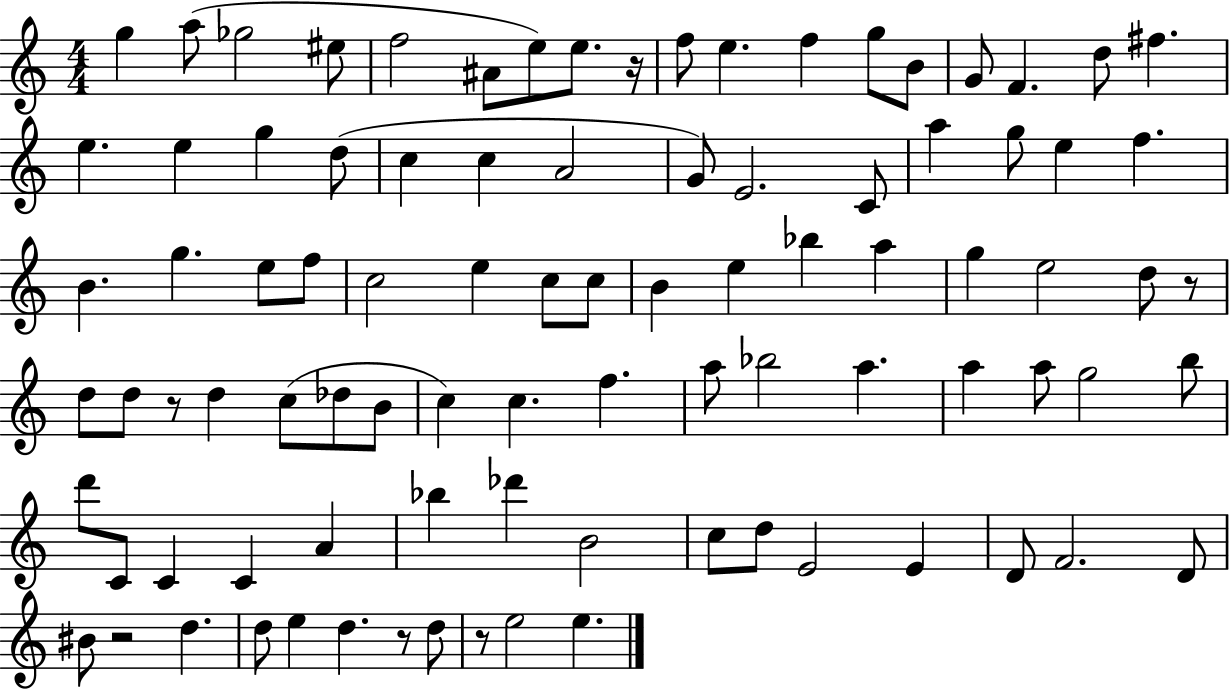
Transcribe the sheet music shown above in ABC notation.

X:1
T:
M:4/4
L:1/8
K:C
g2 (a _g4 ^e | f4 ^A e) e3/2 z/2 | f e3 f2 g B | G F3 d ^f3 |
e3 e2 g2 (d | c2 c2 A4 | G) E6 C | a2 g e2 f3 |
B3 g3 e f | c4 e2 c c | B2 e2 _b2 a2 | g2 e4 d z |
d d z d2 (c _d B | c2) c3 f3 | a _b4 a3 | a2 a g4 b |
d' C C2 C2 A2 | _b2 _d'2 =B4 | c d E4 E2 | D F6 D |
^B z4 d3 | d e2 d3 z d | z e4 e3 |]